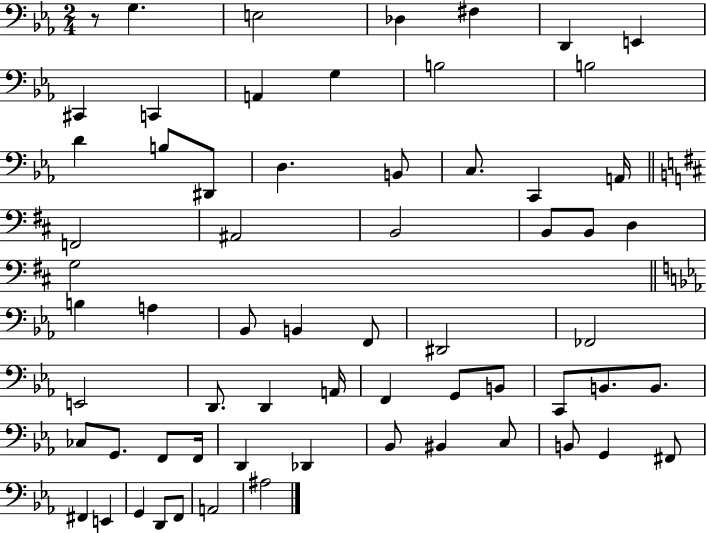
X:1
T:
M:2/4
L:1/8
K:Eb clef=bass
z G,3 | =E,4 | _D,2 ^F,2 | D,,2 =E,,2 |
^C,,2 =C,,2 | =A,,2 G,2 | =B,4 | =B,4 |
D2 =B, ^D,, | D,3 =B,, | C,3/2 C,,2 =A,,/2 ||
K:D clef=bass
=F,,4 | ^A,,4 | B,,4 | B,, B,, D,2 |
G,4 ||
K:Eb clef=bass
=B,2 =A,2 | B,, =B,,2 F,, | ^D,,4 | _F,,4 |
=E,,4 | D,,3/2 D,,2 =A,,/2 | F,,2 G,, =B,, | C,, =B,,3/2 =B,,3/2 |
_C, G,,3/2 F,, F,,/2 | D,,2 _D,,2 | B,, ^B,,2 C, | =B,, G,,2 ^F,, |
^F,,2 =E,,2 | G,,2 D,, F,, | =A,,4 | ^A,4 |]